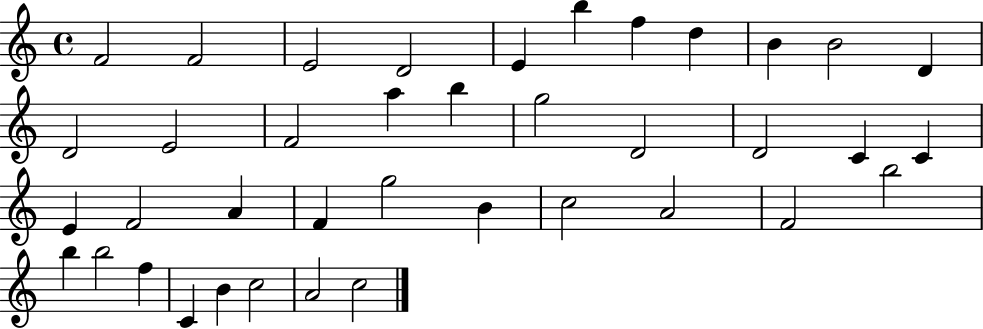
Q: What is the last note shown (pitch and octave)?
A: C5